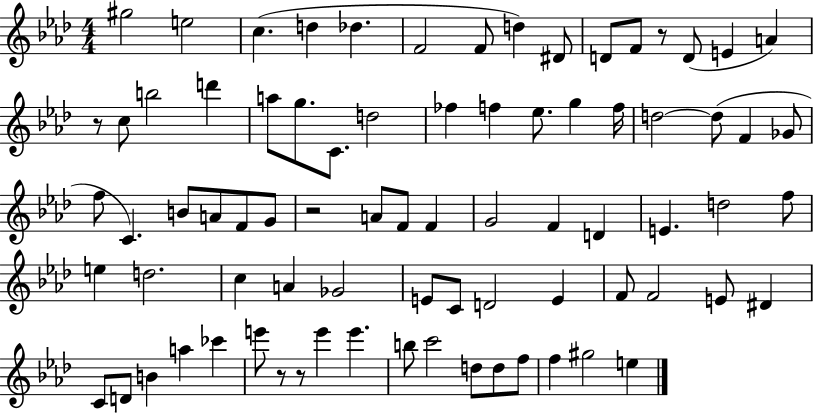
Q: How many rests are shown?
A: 5